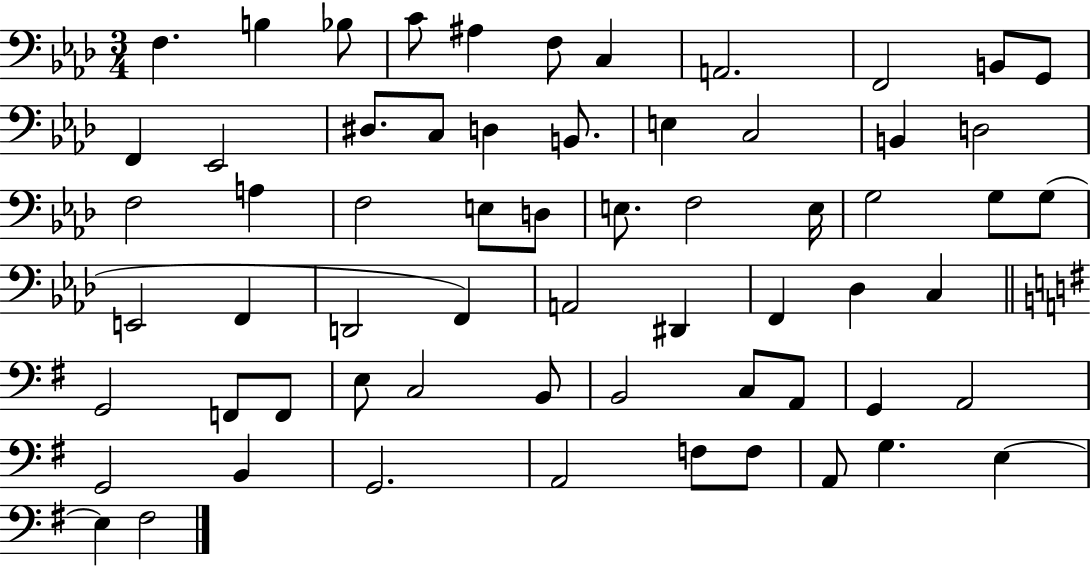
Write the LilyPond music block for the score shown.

{
  \clef bass
  \numericTimeSignature
  \time 3/4
  \key aes \major
  f4. b4 bes8 | c'8 ais4 f8 c4 | a,2. | f,2 b,8 g,8 | \break f,4 ees,2 | dis8. c8 d4 b,8. | e4 c2 | b,4 d2 | \break f2 a4 | f2 e8 d8 | e8. f2 e16 | g2 g8 g8( | \break e,2 f,4 | d,2 f,4) | a,2 dis,4 | f,4 des4 c4 | \break \bar "||" \break \key g \major g,2 f,8 f,8 | e8 c2 b,8 | b,2 c8 a,8 | g,4 a,2 | \break g,2 b,4 | g,2. | a,2 f8 f8 | a,8 g4. e4~ | \break e4 fis2 | \bar "|."
}